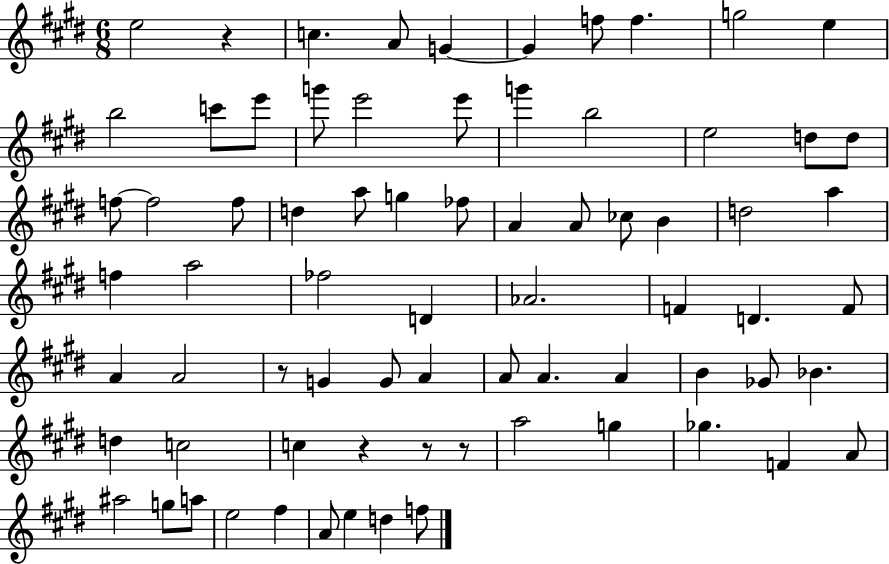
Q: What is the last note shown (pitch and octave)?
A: F5